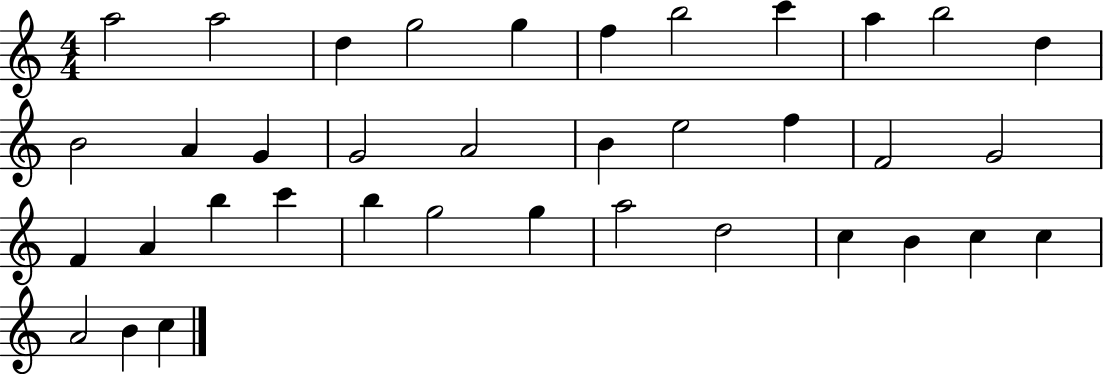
X:1
T:
M:4/4
L:1/8
K:C
a4 a4 | d2 g4 g2 | f2 b4 c'2 | a2 b4 d2 |
B4 A2 G2 | G4 A4 | B2 e4 f2 | F4 G4 |
F2 A2 b2 c'2 | b2 g4 g2 | a4 d4 | c2 B2 c2 c2 |
A4 B2 c2 |]